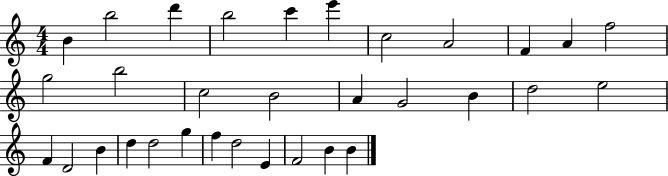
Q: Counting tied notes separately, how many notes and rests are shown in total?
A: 32